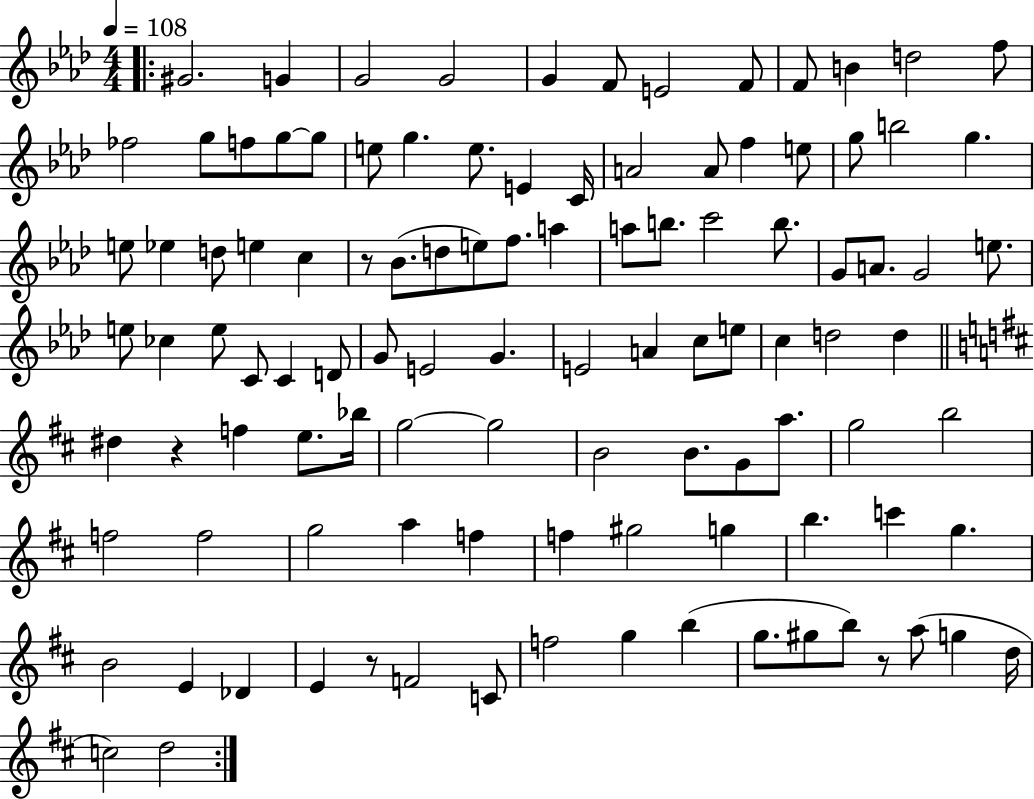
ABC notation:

X:1
T:
M:4/4
L:1/8
Q:1/4=108
K:Ab
|: ^G6 =G2 | G4 G4 | G2 F =E4 F | F =B2 =d4 f |
_f4 g =f g- g | =e g3 =e3/2 =E2 C/2 | =A4 =A f2 =e | g =b4 g3 |
=e _e2 =d =e2 c2 | z (B3/2 =d =e) f3/2 =a2 | =a =b3/2 c'4 =b3/2 | G =A3/2 G4 =e3/2 |
=e _c2 =e =C =C2 =D | G =E4 G3 | =E4 =A2 c =e | c2 =d4 =d2 ||
K:D
^d2 z2 =f2 e3/2 _b/2 | g4- g4 | B4 B3/2 G a3/2 | g4 b4 |
=f4 =f4 | g4 a2 =f2 | =f2 ^g4 =g2 | b3 =c'2 g3 |
B4 E2 _D2 | E2 z =F4 =C | =f4 g2 (b2 | g3/2 ^g b) z (a =g2 d/2 |
=c4) d4 :|